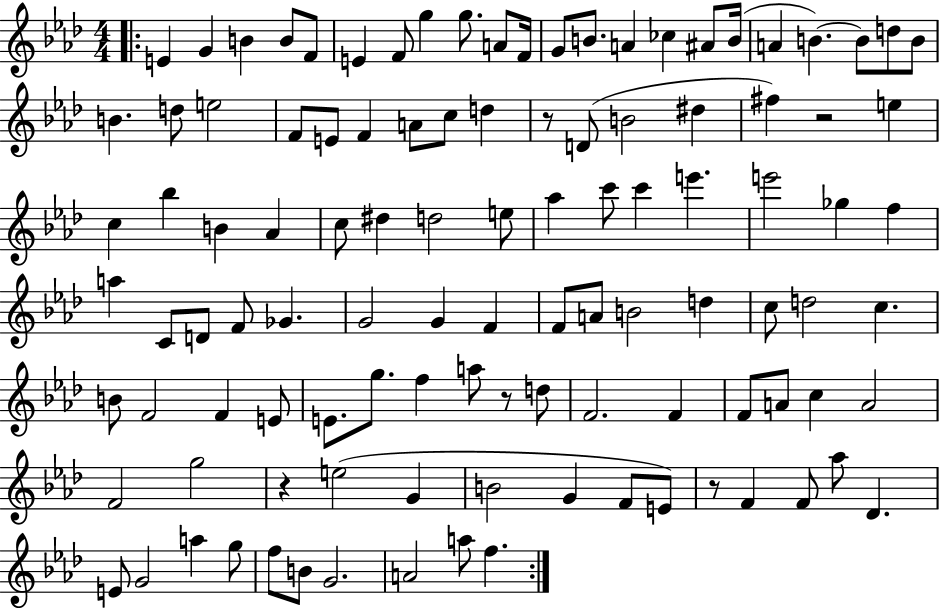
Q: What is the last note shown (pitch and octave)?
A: F5